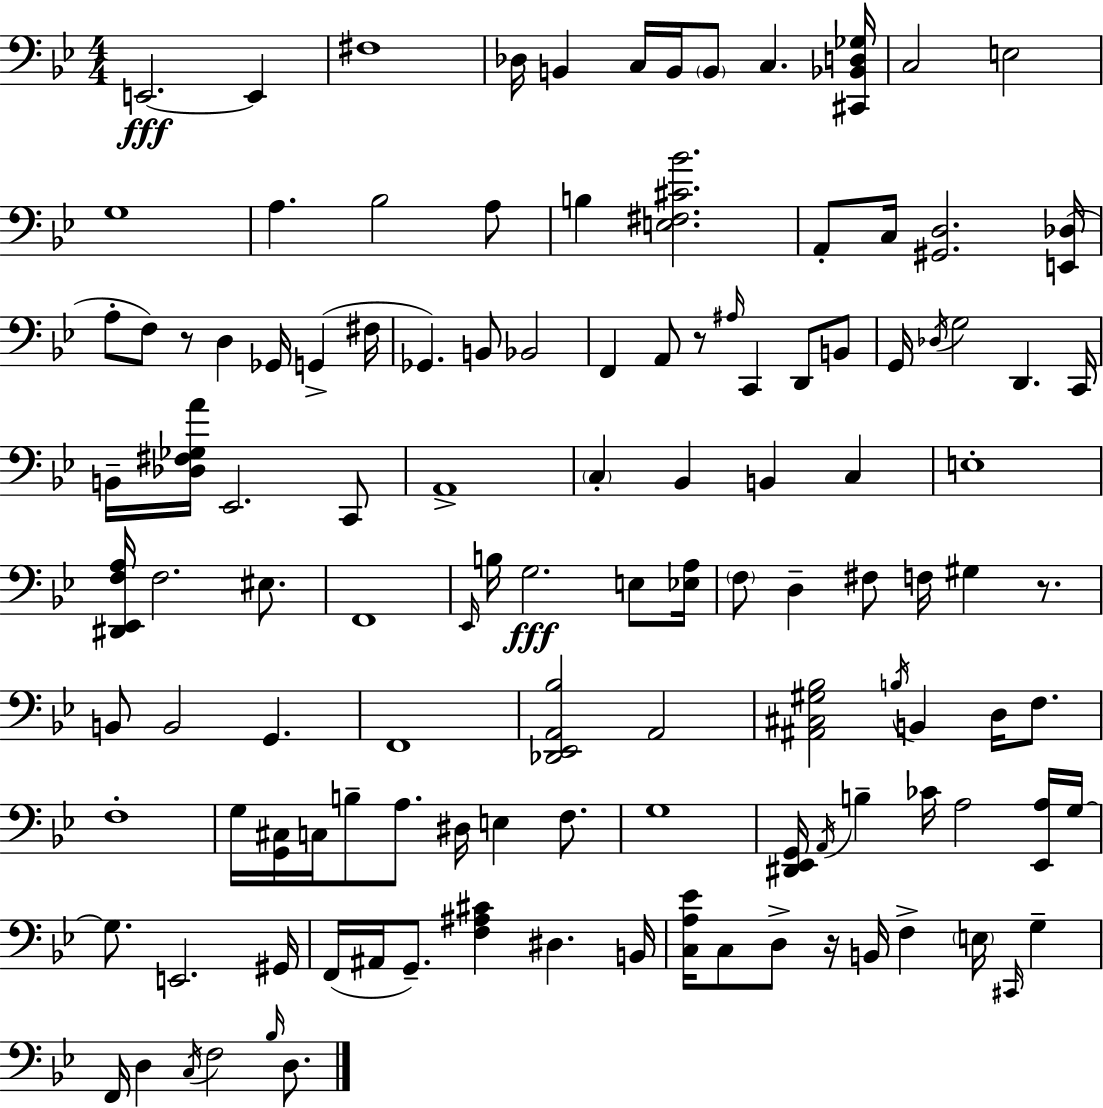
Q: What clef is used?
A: bass